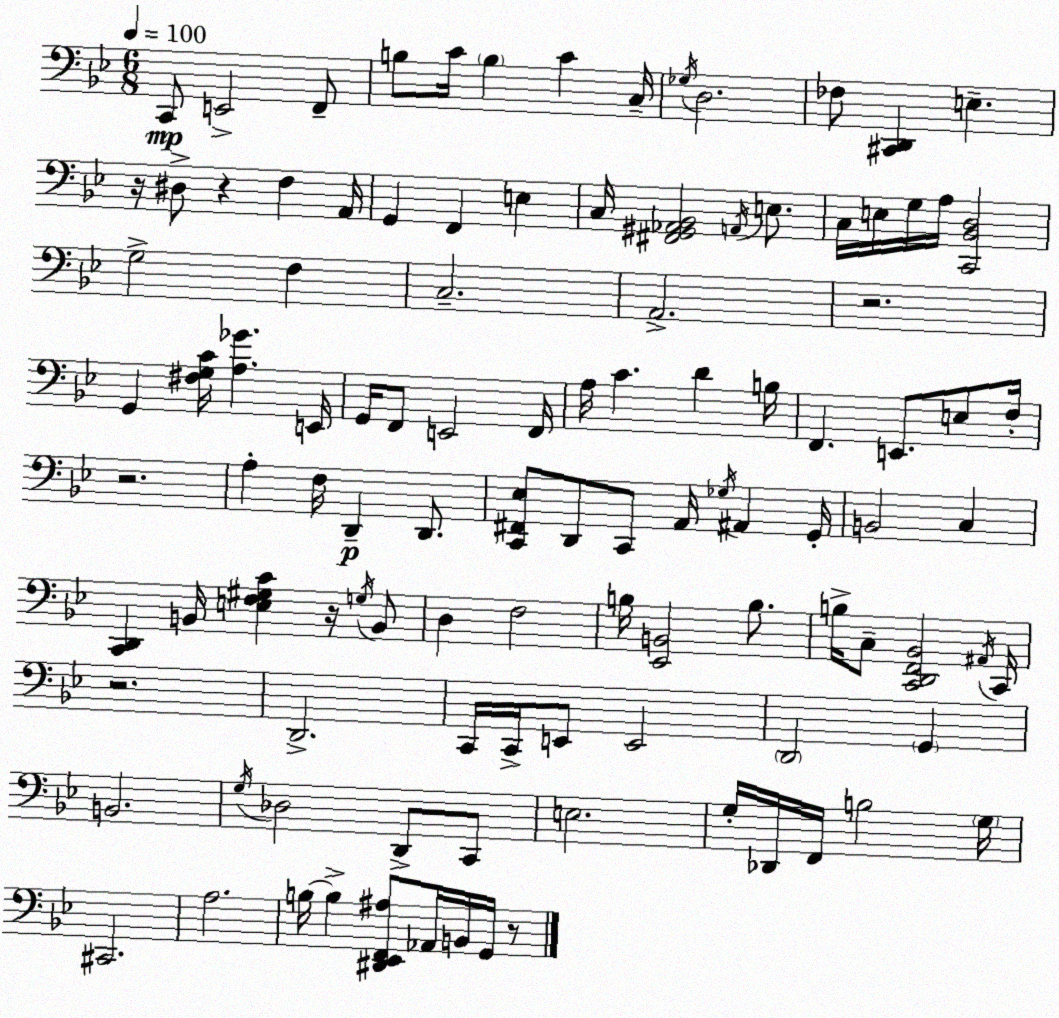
X:1
T:
M:6/8
L:1/8
Q:1/4=100
K:Bb clef=bass
!mp!C,, !accent!=E,,4 !tenuto!F,, | =B, C/2 =B,2 C2 !tenuto!C,/2 | {/_G,/2} D,6 | _F, [^C,,D,,]2 !tenuto!=E,3 |
z/2 !accent!^D, z2 F,2 A,,/2 | G,,2 F,,2 =E,2 | C,/2 [^F,,^G,,_A,,B,,]4 {/=A,,/2} =E,3/2 | C,/2 =E,/2 G,/2 A,/2 [C,,B,,D,]4 |
!accent!G,4 F,2 | !tenuto!C,6 | !accent!A,,6 | z6 |
G,,2 [^F,G,C]/2 [A,_G]3 =E,,/2 | G,,/2 F,, =E,,4 F,,/2 | A,/2 C3 D2 =B,/2 | F,,3 =E,,3/2 =E, .F,/2 |
z6 | .A,2 F,/2 !p!!tenuto!D,,2 D,,3/2 | [C,,^F,,E,] D,, C,, A,,/2 {/_G,/2} ^A,,2 .=G,,/2 | =B,,4 C,2 |
[C,,D,,]2 =B,,/2 [=E,F,^G,C]2 z/2 {/=G,/2} =B,, | D,2 F,4 | =B,/2 [E,,=B,,]4 =B,3/2 | !accent!=B,/2 !tenuto!C, [C,,D,,F,,_B,,]4 {/^A,,/2} C,,/2 |
z6 | !accent!D,,6 | C,,/2 !accent!C,,/2 =E,, =E,,4 | D,,4 G,,2 |
=B,,6 | {/G,/2} _D,4 !accent!=D,, C,, | =E,6 | .G,/2 _D,,/2 F,,/2 =B,4 G,/2 |
^C,,6 | A,6 | =B,/2- !accent!=B,2 [^D,,E,,F,,^A,] _A,,/2 =B,,/2 G,,/2 z |]